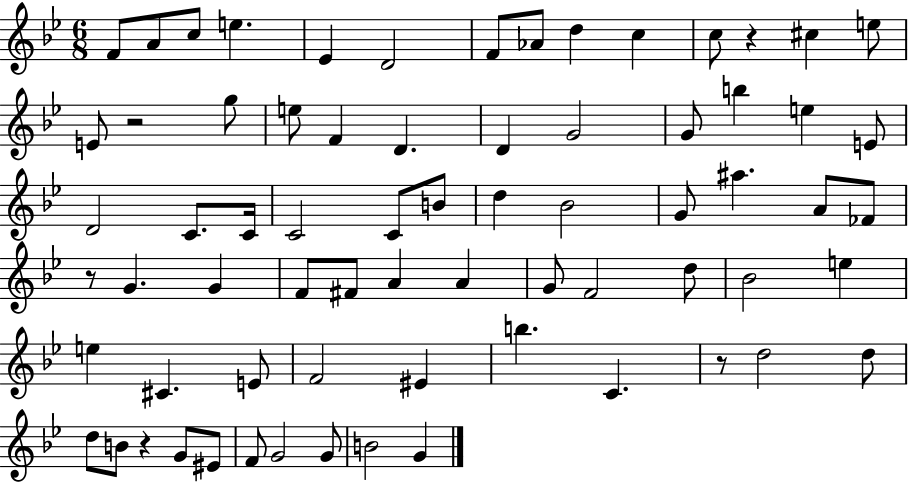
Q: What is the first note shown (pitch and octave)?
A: F4